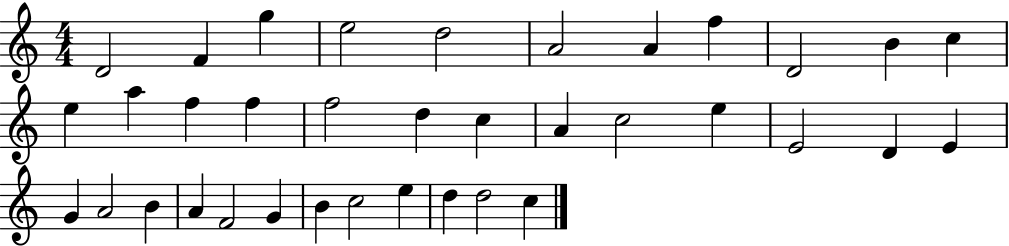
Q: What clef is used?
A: treble